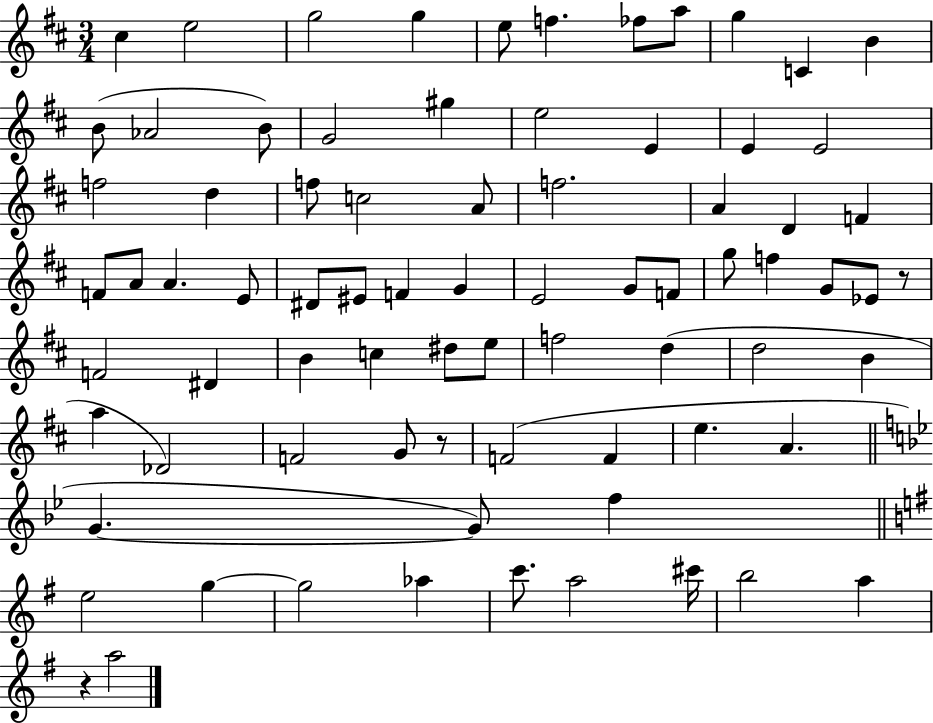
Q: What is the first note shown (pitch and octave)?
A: C#5